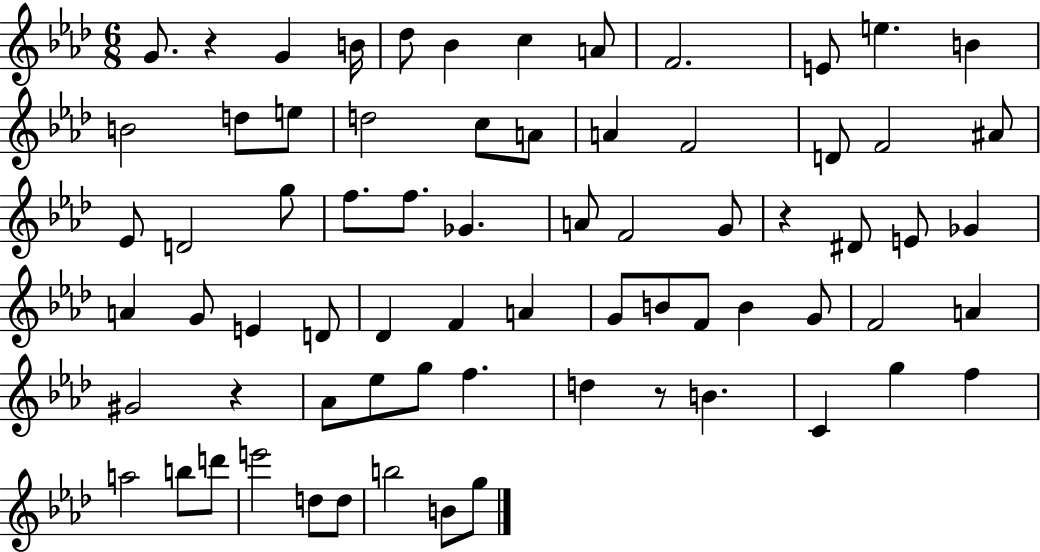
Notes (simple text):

G4/e. R/q G4/q B4/s Db5/e Bb4/q C5/q A4/e F4/h. E4/e E5/q. B4/q B4/h D5/e E5/e D5/h C5/e A4/e A4/q F4/h D4/e F4/h A#4/e Eb4/e D4/h G5/e F5/e. F5/e. Gb4/q. A4/e F4/h G4/e R/q D#4/e E4/e Gb4/q A4/q G4/e E4/q D4/e Db4/q F4/q A4/q G4/e B4/e F4/e B4/q G4/e F4/h A4/q G#4/h R/q Ab4/e Eb5/e G5/e F5/q. D5/q R/e B4/q. C4/q G5/q F5/q A5/h B5/e D6/e E6/h D5/e D5/e B5/h B4/e G5/e